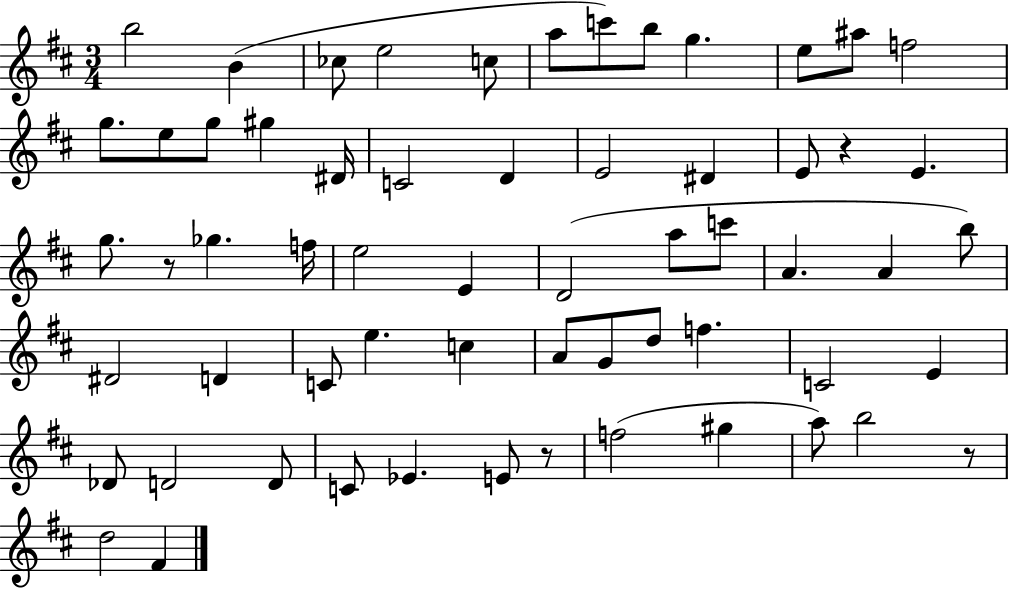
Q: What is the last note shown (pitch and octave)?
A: F#4